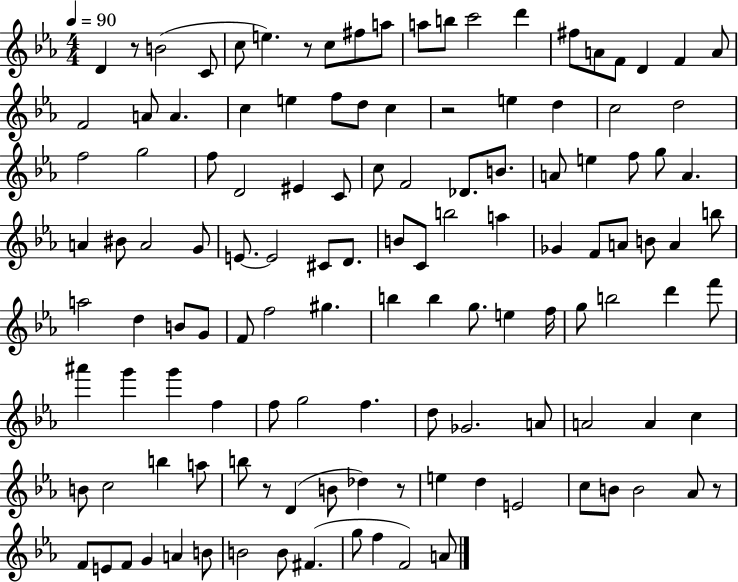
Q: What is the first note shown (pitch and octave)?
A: D4